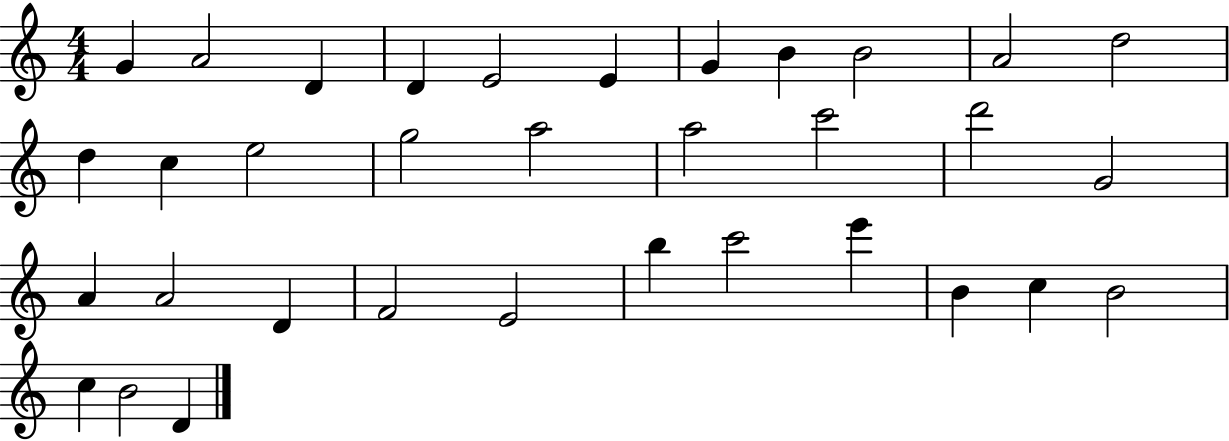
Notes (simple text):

G4/q A4/h D4/q D4/q E4/h E4/q G4/q B4/q B4/h A4/h D5/h D5/q C5/q E5/h G5/h A5/h A5/h C6/h D6/h G4/h A4/q A4/h D4/q F4/h E4/h B5/q C6/h E6/q B4/q C5/q B4/h C5/q B4/h D4/q